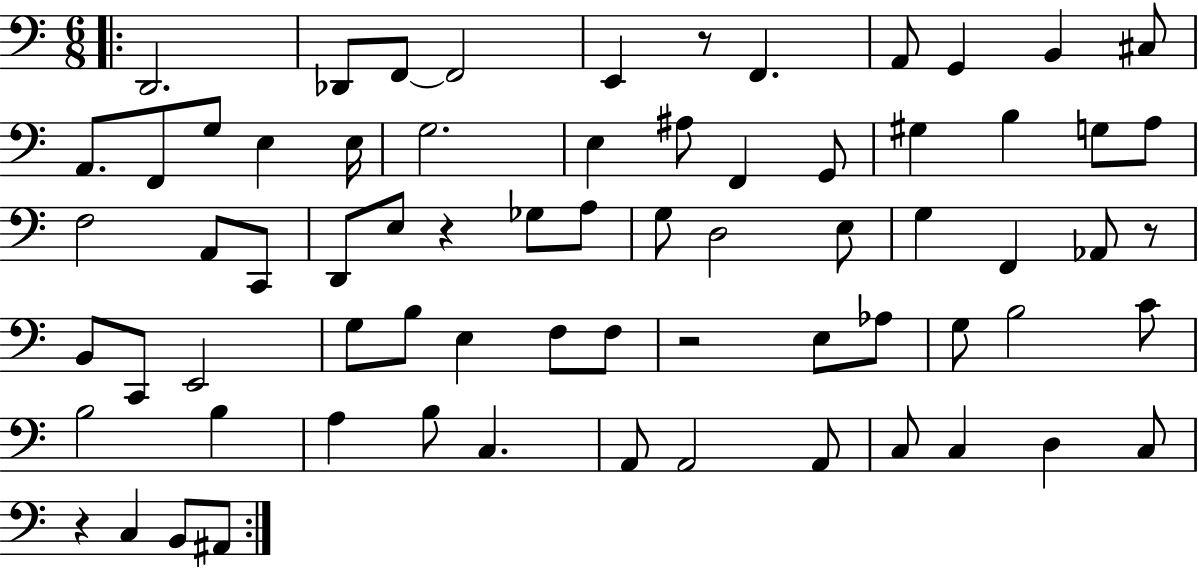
D2/h. Db2/e F2/e F2/h E2/q R/e F2/q. A2/e G2/q B2/q C#3/e A2/e. F2/e G3/e E3/q E3/s G3/h. E3/q A#3/e F2/q G2/e G#3/q B3/q G3/e A3/e F3/h A2/e C2/e D2/e E3/e R/q Gb3/e A3/e G3/e D3/h E3/e G3/q F2/q Ab2/e R/e B2/e C2/e E2/h G3/e B3/e E3/q F3/e F3/e R/h E3/e Ab3/e G3/e B3/h C4/e B3/h B3/q A3/q B3/e C3/q. A2/e A2/h A2/e C3/e C3/q D3/q C3/e R/q C3/q B2/e A#2/e